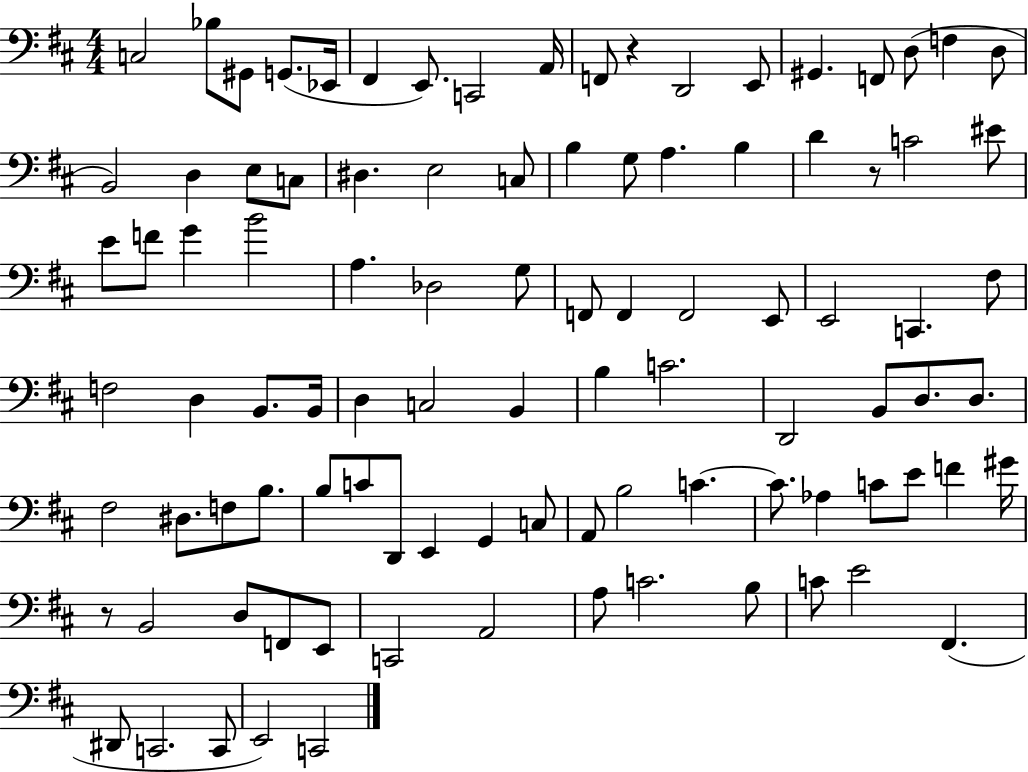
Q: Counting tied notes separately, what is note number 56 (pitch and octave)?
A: B2